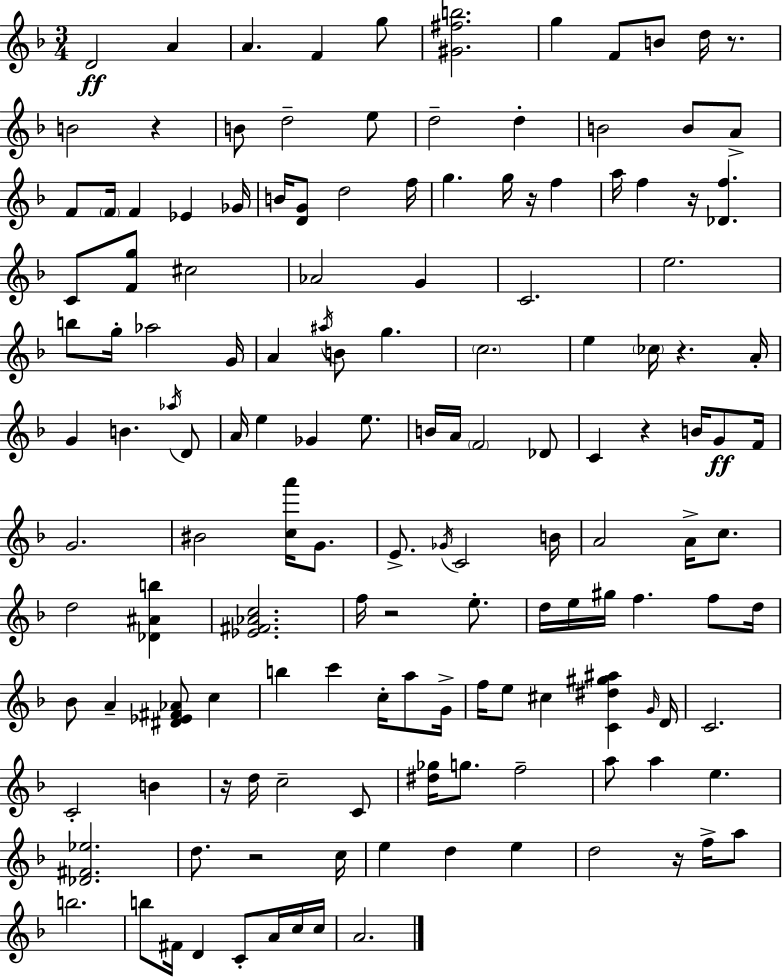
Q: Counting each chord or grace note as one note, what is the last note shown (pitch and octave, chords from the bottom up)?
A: A4